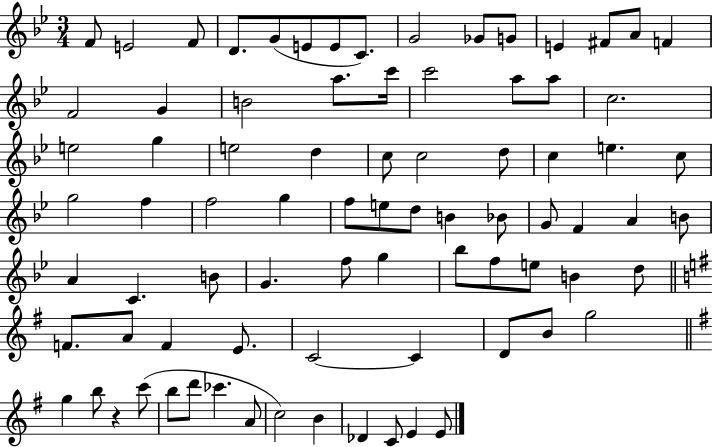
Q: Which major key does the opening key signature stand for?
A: Bb major